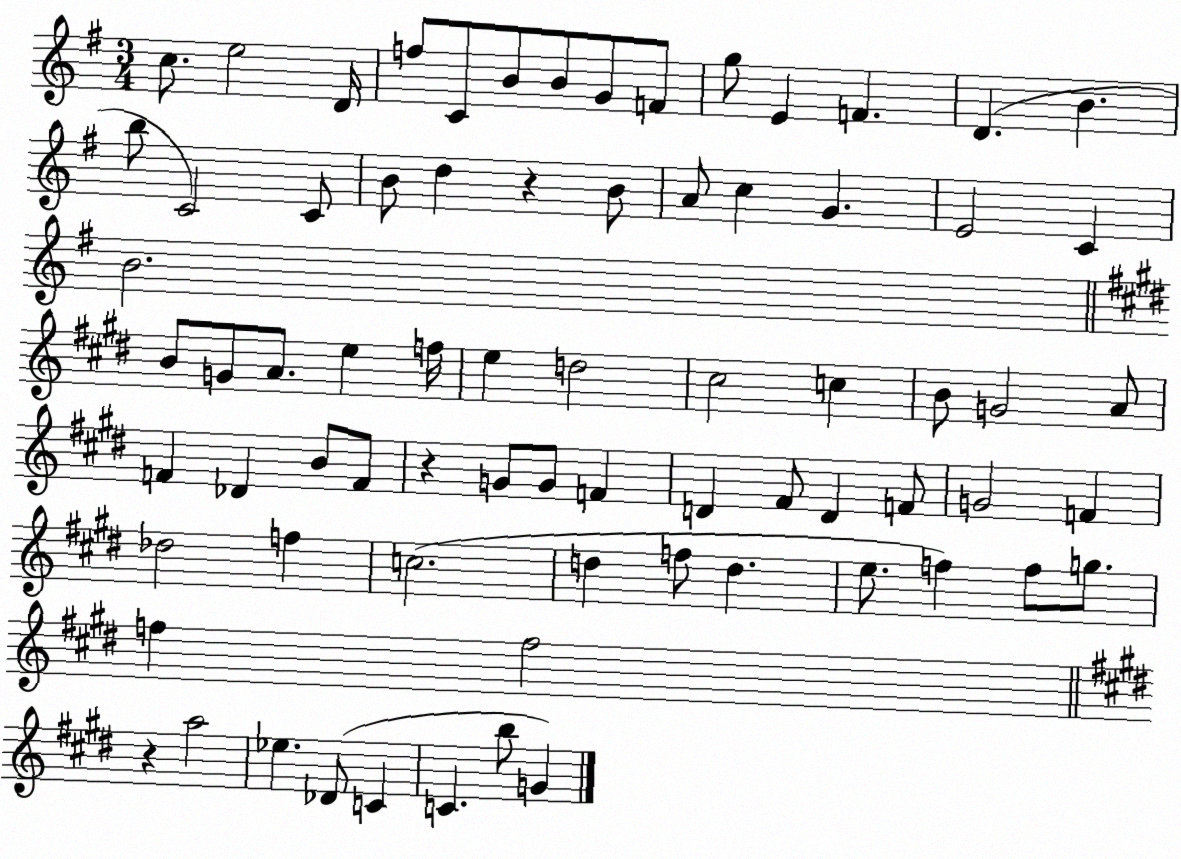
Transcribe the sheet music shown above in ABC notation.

X:1
T:
M:3/4
L:1/8
K:G
c3/2 e4 D/2 | =f C B B G =F | g E2 =F3 | (D3 B3 |
b C4) C | B d2 z2 B | A c2 G3 | E4 C2 |
B6 ||
K:E
B =G A3/2 e2 =f/2 | e2 =d4 | c4 =c2 | B =G4 A |
=F2 _D2 B =F | z2 =G =G =F2 | =D2 F =D2 =F | =G4 =F2 |
_d4 =f2 | (=c6 | =d2 =f =d3 | e3/2 =f2) =f =g3/2 |
=f2 =f4 ||
K:E
z2 a4 | _e3 (_D =C2 | =C3 b =G2) |]